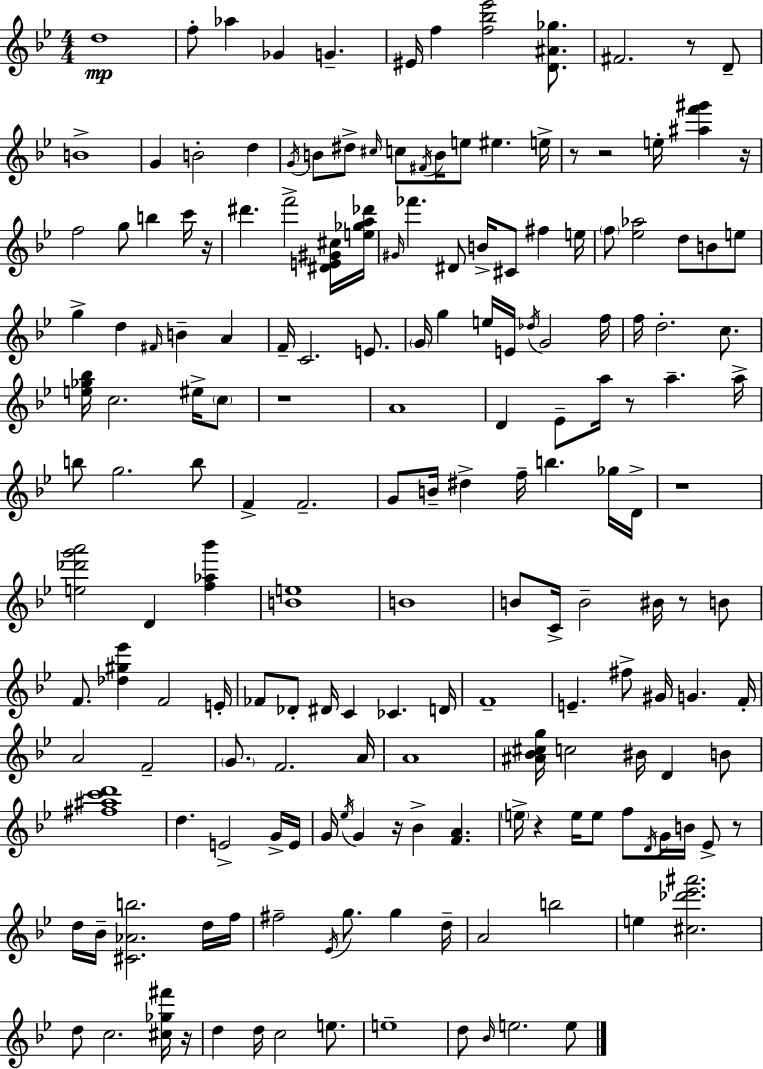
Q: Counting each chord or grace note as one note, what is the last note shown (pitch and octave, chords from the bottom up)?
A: E5